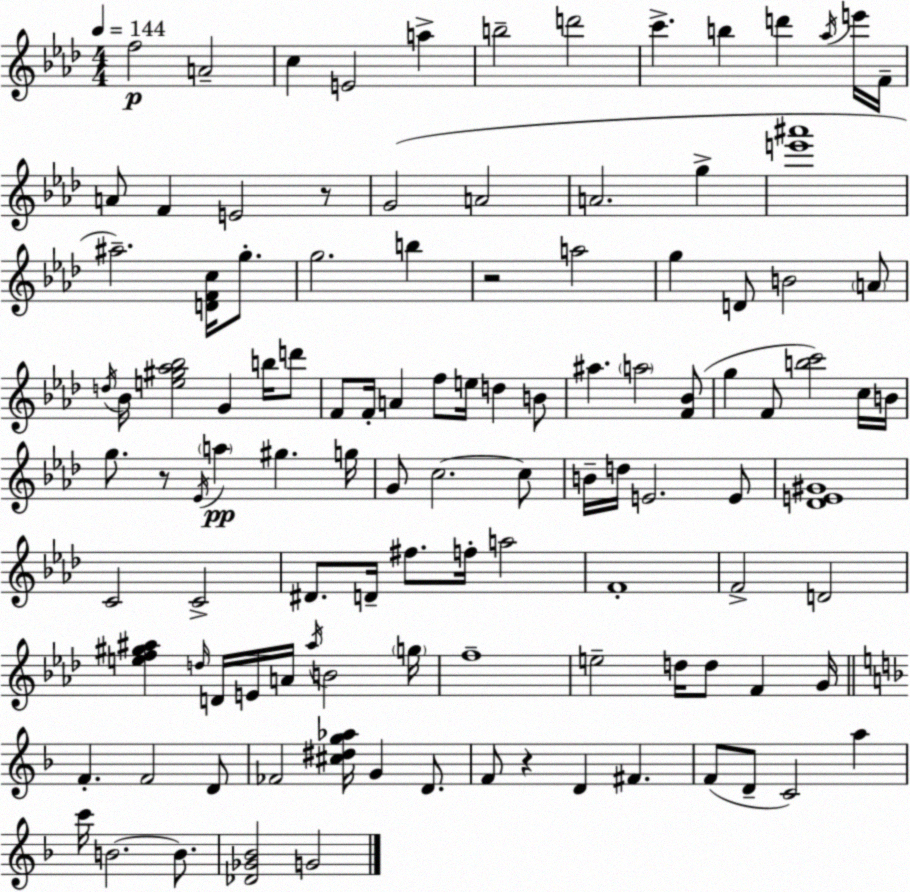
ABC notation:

X:1
T:
M:4/4
L:1/8
Q:1/4=144
K:Ab
!p!f4 !tenuto!=A4 | c2 =E4 !accent!=a2 | !tenuto!=b4 =d'4 | !accent!c'3 =b2 =d'2 {/a/2} =e'/2 !tenuto!F/2 |
=A F2 =E4 z | (G4 =A4 | =A6 !accent!g2 | [=e'^a']8 |
!tenuto!^a6) [=DFc]/2 .g3/2 | g6 =b2 | z4 =a4 | g2 =D =B4 =A |
{/=d/2} B/2 [=e^gab]4 =G2 =b/2 =d' | F .F/2 =A2 f =e/2 =d2 =B | ^a3 =a4 ([FB] | g2 F [=bc']4) c/2 =B/2 |
g3/2 z {/E/2} !pp!=a2 ^g3 =g/2 | G c6- c | !tenuto!=B/2 =d/2 =E6 =E | [D=E^G]8 |
C4 !accent!C4 | ^D3/2 !tenuto!=D/2 ^f3/2 .=f/2 =a4 | .F8 | !accent!F4 =D4 |
[=ef^g^a]2 {=d/2} =D/2 =E/2 =A/2 {/^a/2} =B4 =g/2 | !tenuto!f8 | !tenuto!=e4 =d/2 =d F2 G/2 ||
K:F
.F3 F4 D | _F4 [^c^dg_a]/2 G2 =D3/2 | F z2 D2 ^F3 | (F !tenuto!D C4) a2 |
c'/2 =B6- =B3/2 | [_D_GB]4 =G4 |]